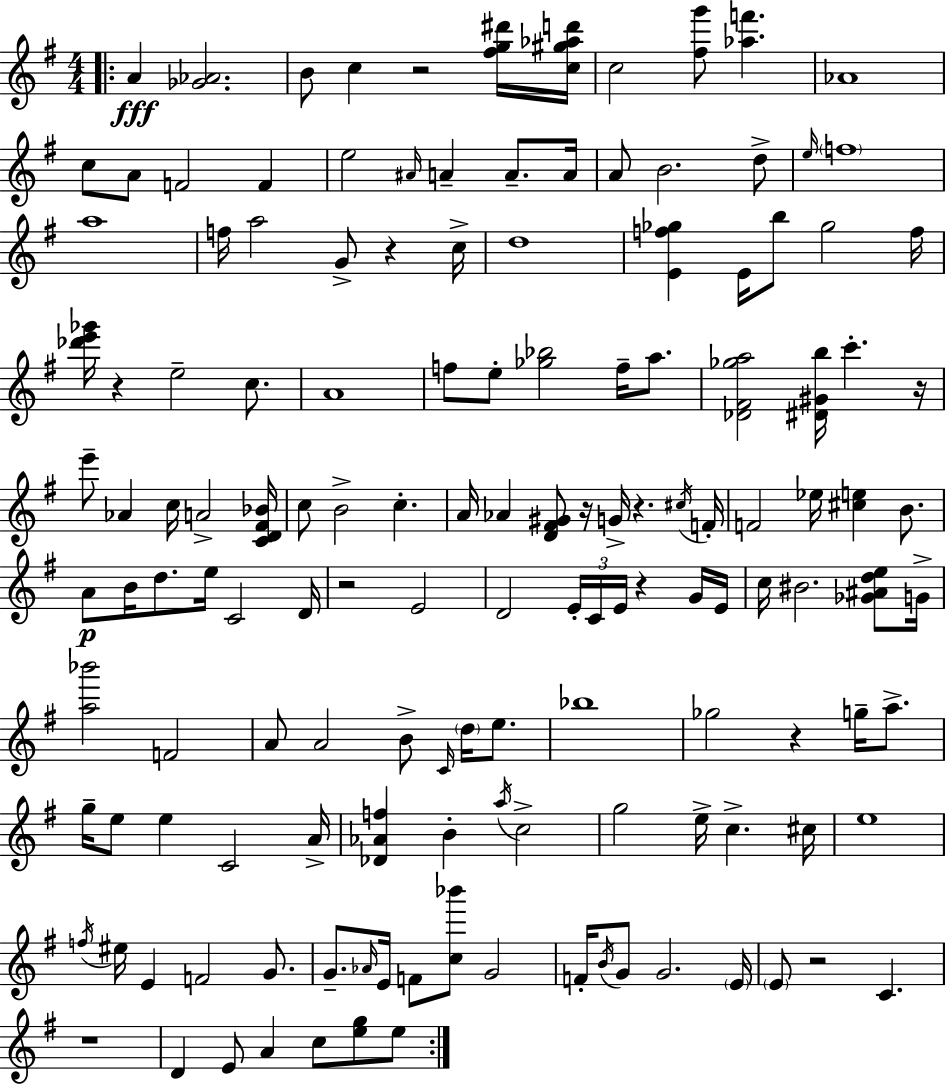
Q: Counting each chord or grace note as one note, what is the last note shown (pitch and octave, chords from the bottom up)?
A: E5